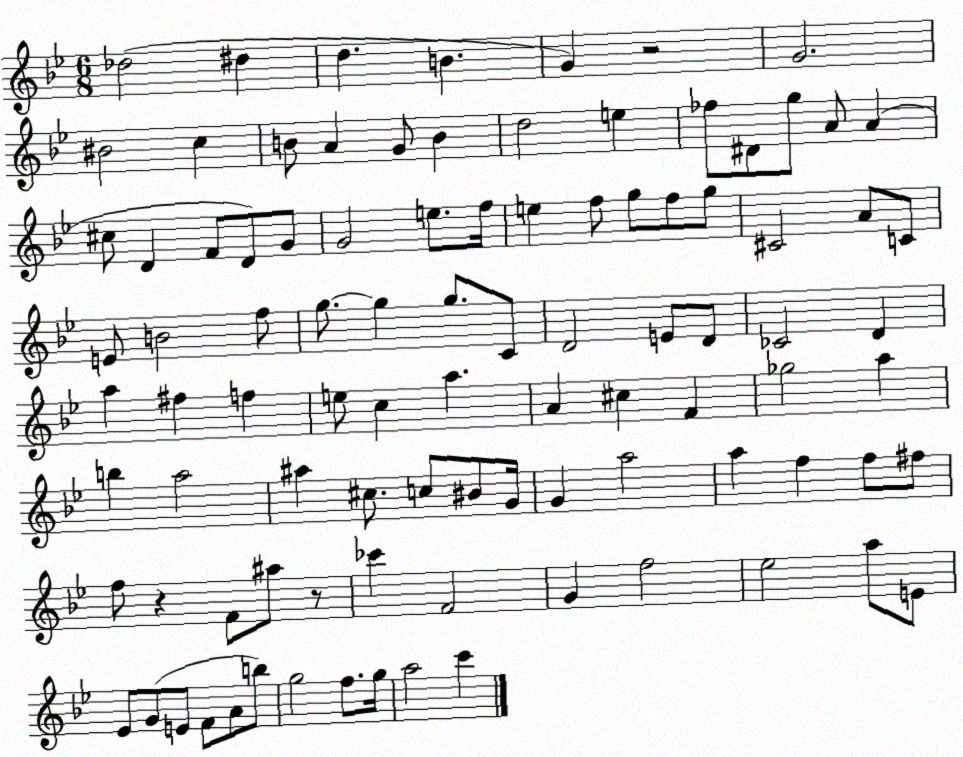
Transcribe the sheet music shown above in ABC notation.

X:1
T:
M:6/8
L:1/8
K:Bb
(_d4 ^d2 | d3 =B3 | G2) z4 | G6 |
^B4 c2 | =B A2 G =B2 | d4 =e2 | _f ^D g A (A2 |
^c D2 F D) G | G4 =e3/2 f/2 | =e2 f g f g | ^C4 A =C |
=E =B4 f | g3/2- g2 g3/2 C | D4 =E D | _C4 D2 |
a2 ^f2 =f2 | =e c2 a3 | A2 ^c2 F2 | _g4 a2 |
=b2 a4 | ^a2 ^c3/2 =c ^B G/2 | G2 a4 | a2 f2 f ^f |
f z2 F ^a z | _c'2 F4 | G2 f4 | e4 a =E |
E (G =E F A =b) | g4 f3/2 g/2 | a4 c'2 |]